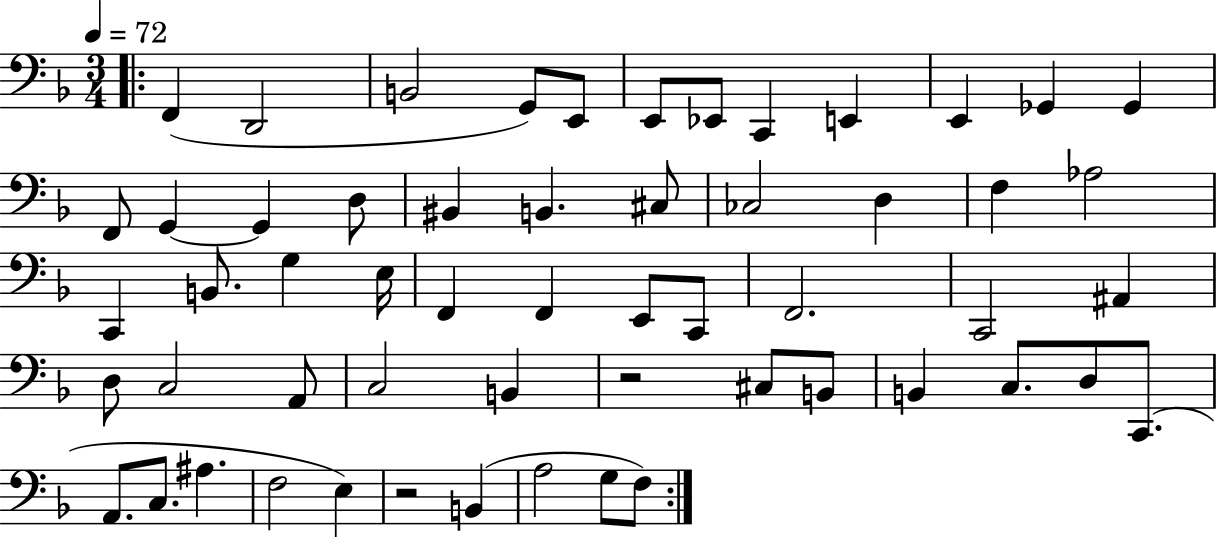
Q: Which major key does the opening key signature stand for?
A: F major